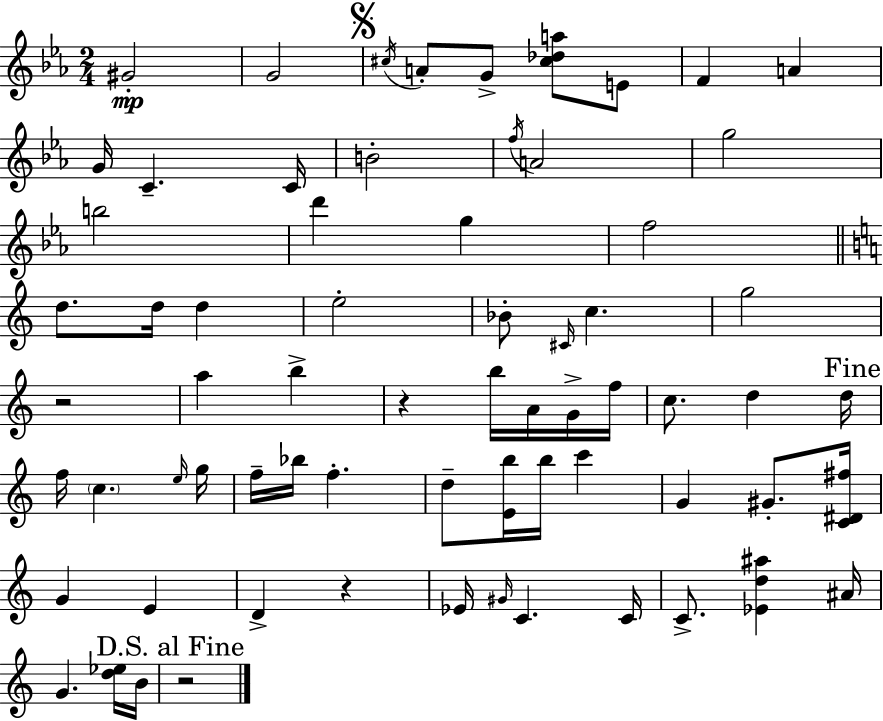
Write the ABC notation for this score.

X:1
T:
M:2/4
L:1/8
K:Eb
!mp!.^G4 | G4 !segno!| {/^c/2} .=A !accent!G [^c_d=a] =E | F2 =A2 |
G/2 !tenuto!C3 C/2 | .=B4 | {/f/2} =A4 | g4 |
=b4 | d'2 g2 | f4 ||
K:C
d3/2 d/2 d2 | .e4 | ._B {^C/2} =c3 | g4 |
z4 | a2 !accent!b2 | z2 b/2 A/2 !accent!G/2 f/2 | c3/2 d2 d/2 "^Fine"|
f/2 c3 {e/2} g/2 | !tenuto!f/2 _b/2 .f3 | !tenuto!d [Eb]/2 b/2 c'2 | G2 .^G3/2 [C^D^f]/2 |
G2 E2 | !accent!D2 z2 | _E/2 {^G/2} C3 C/2 | !accent!C3/2 [_Ed^a]2 ^A/2 |
G3 [d_e]/2 B/2 | z4 "^D.S. al Fine"|]